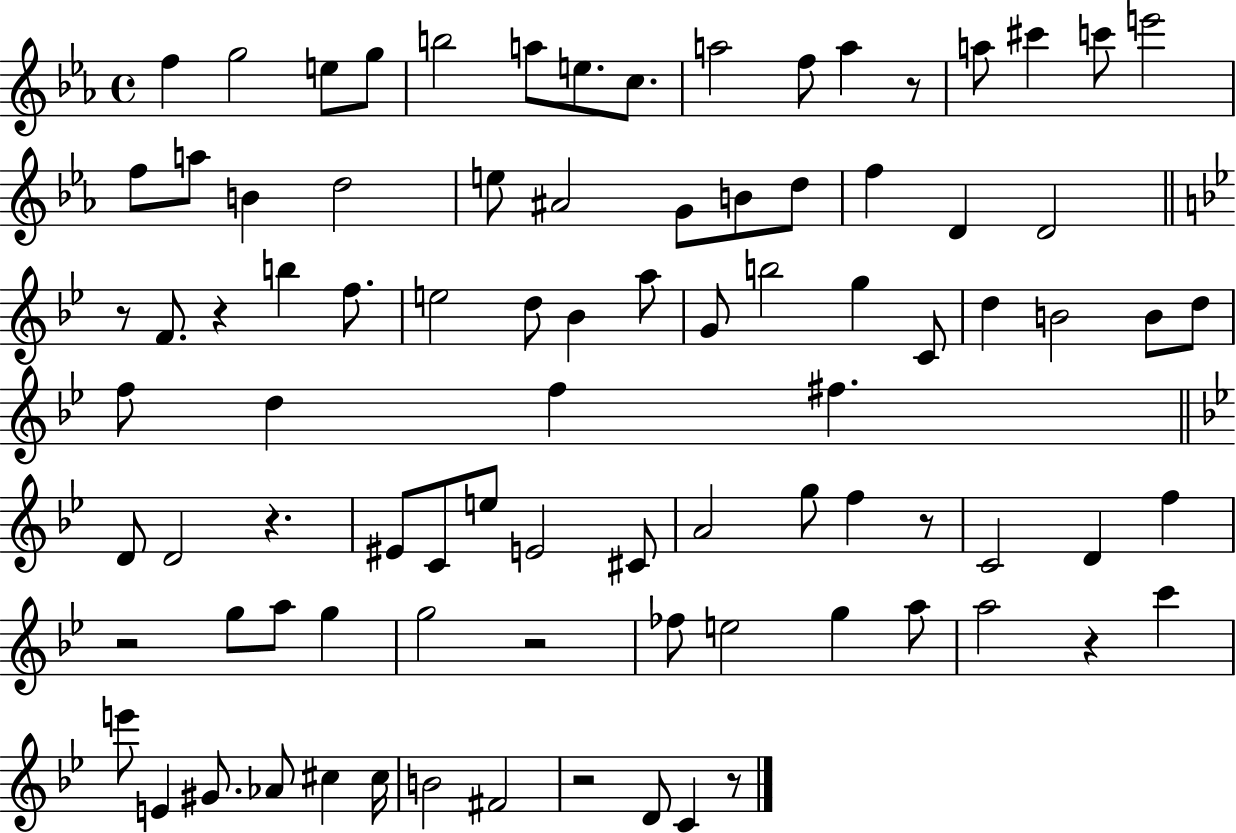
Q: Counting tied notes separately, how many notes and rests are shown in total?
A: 89